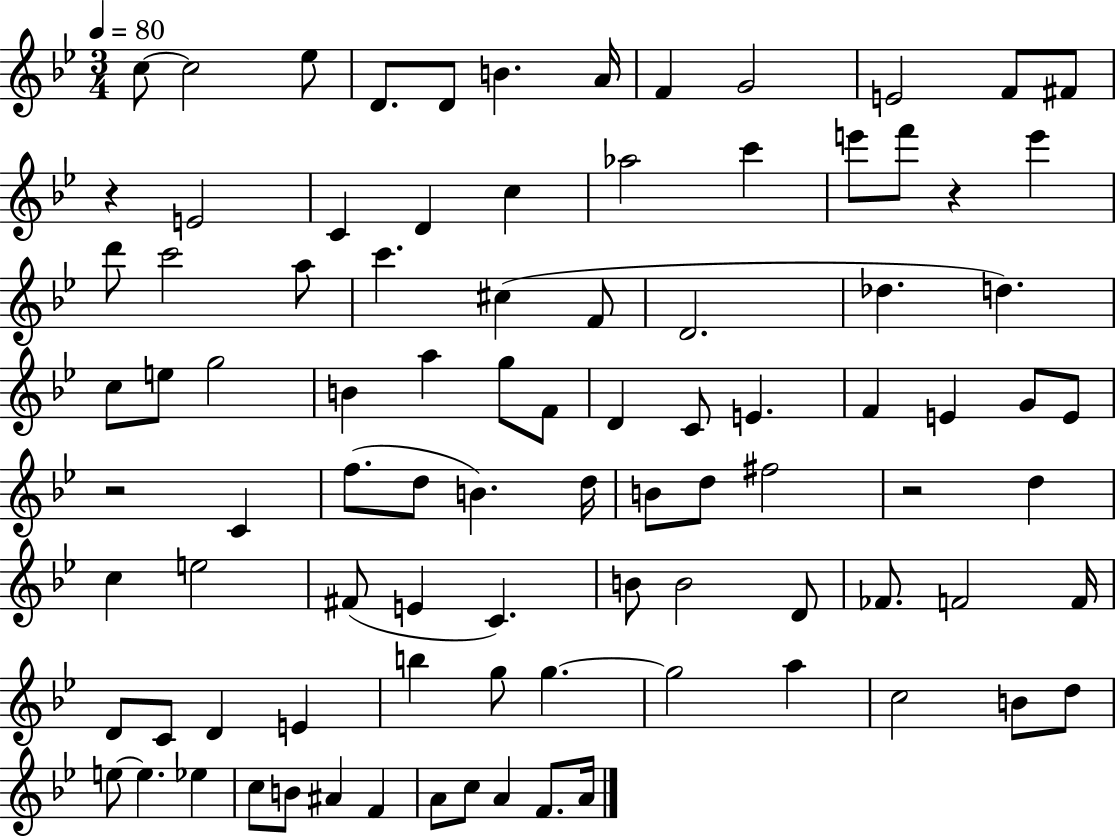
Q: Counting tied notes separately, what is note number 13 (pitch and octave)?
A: E4